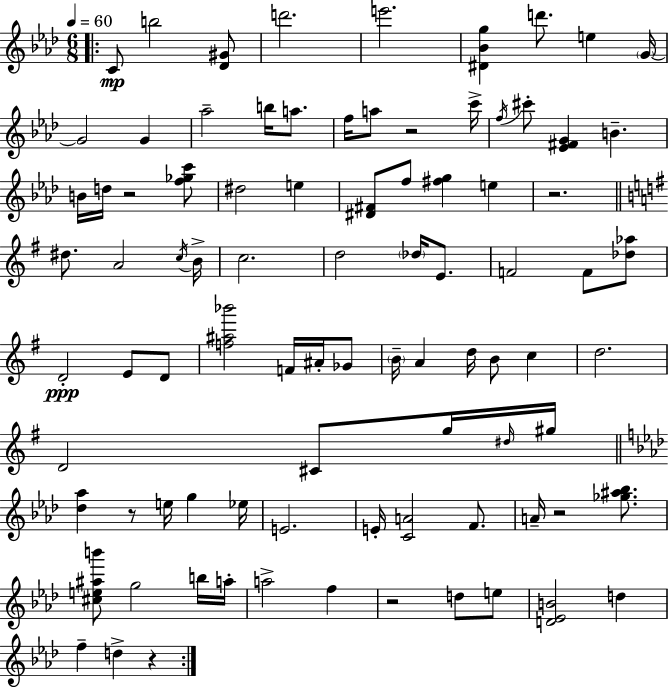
C4/e B5/h [Db4,G#4]/e D6/h. E6/h. [D#4,Bb4,G5]/q D6/e. E5/q G4/s G4/h G4/q Ab5/h B5/s A5/e. F5/s A5/e R/h C6/s {F5/s} C#6/e [Eb4,F#4,G4]/q B4/q. B4/s D5/s R/h [F5,Gb5,C6]/e D#5/h E5/q [D#4,F#4]/e F5/e [F#5,G5]/q E5/q R/h. D#5/e. A4/h {C5/s} B4/s C5/h. D5/h Db5/s E4/e. F4/h F4/e [Db5,Ab5]/e D4/h E4/e D4/e [F5,A#5,Bb6]/h F4/s A#4/s Gb4/e B4/s A4/q D5/s B4/e C5/q D5/h. D4/h C#4/e G5/s {D#5/s} G#5/s [Db5,Ab5]/q R/e E5/s G5/q Eb5/s E4/h. E4/s [C4,A4]/h F4/e. A4/s R/h [Gb5,A#5,Bb5]/e. [C#5,E5,A#5,B6]/e G5/h B5/s A5/s A5/h F5/q R/h D5/e E5/e [D4,Eb4,B4]/h D5/q F5/q D5/q R/q